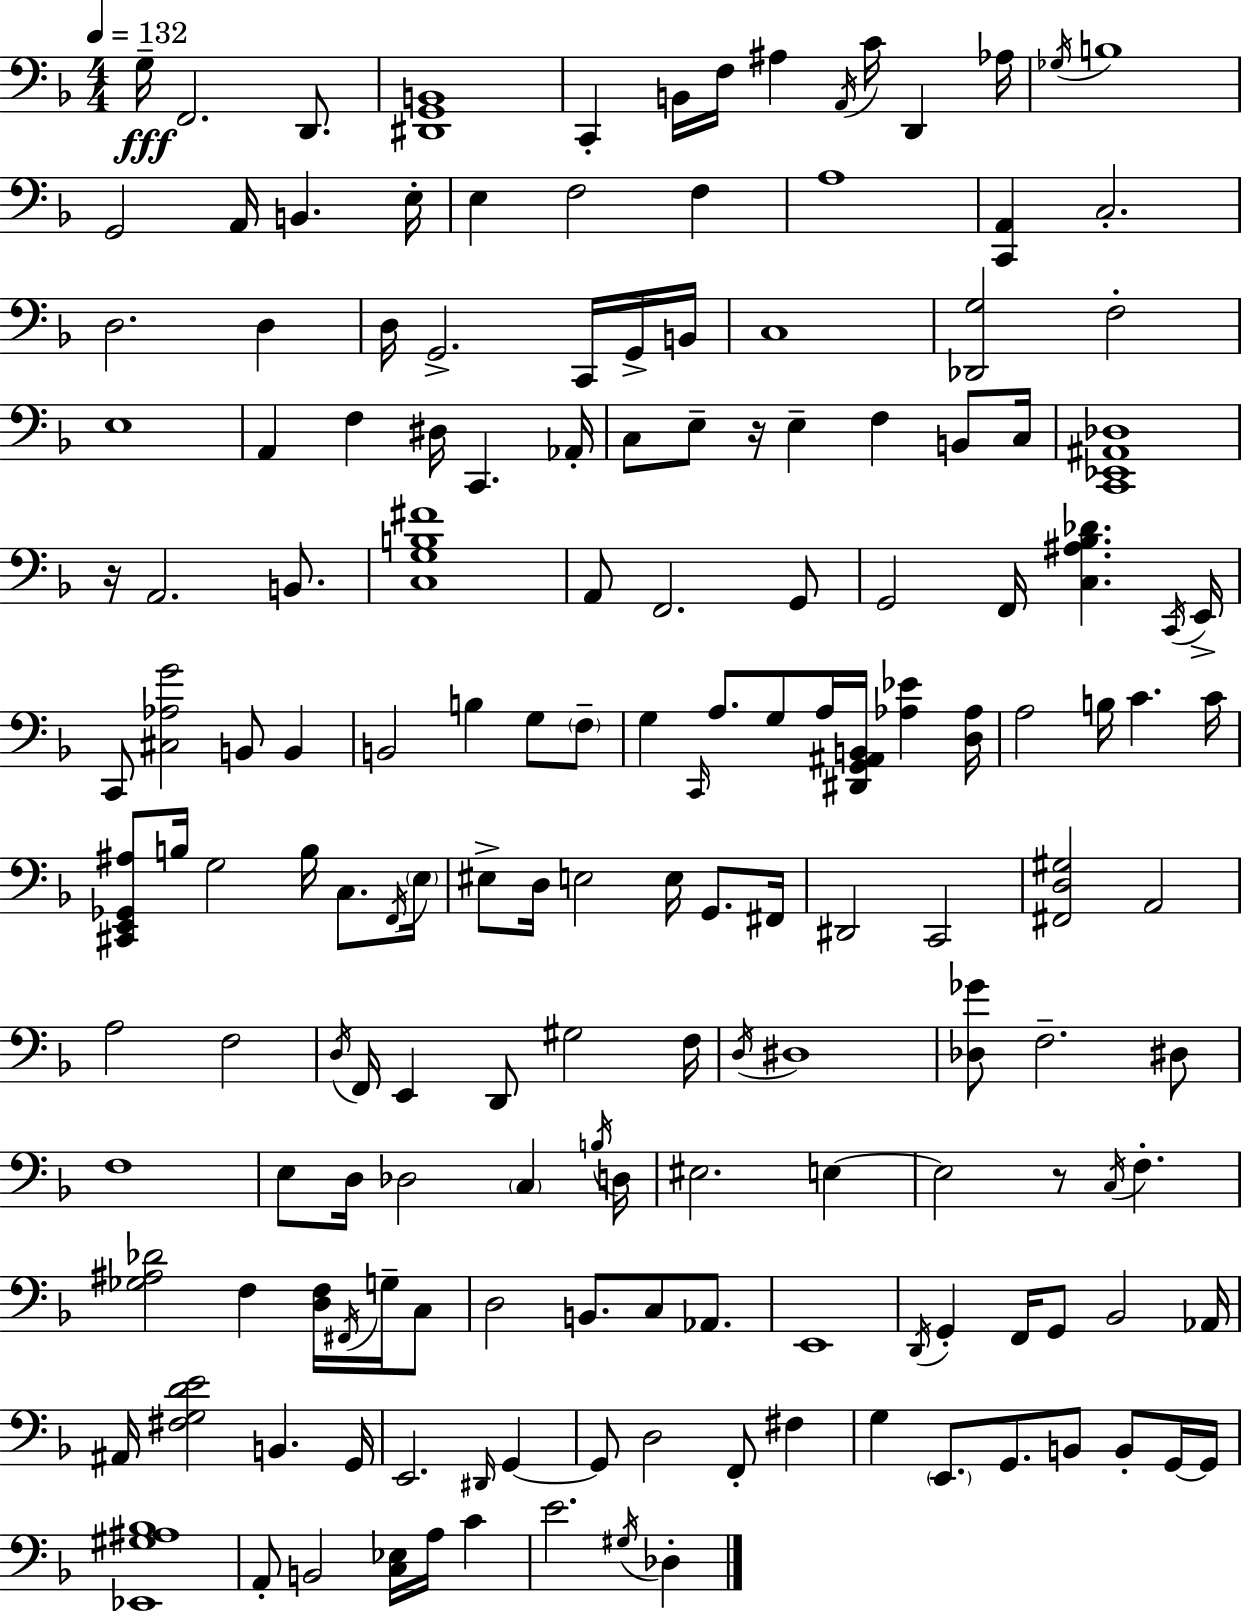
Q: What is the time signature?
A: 4/4